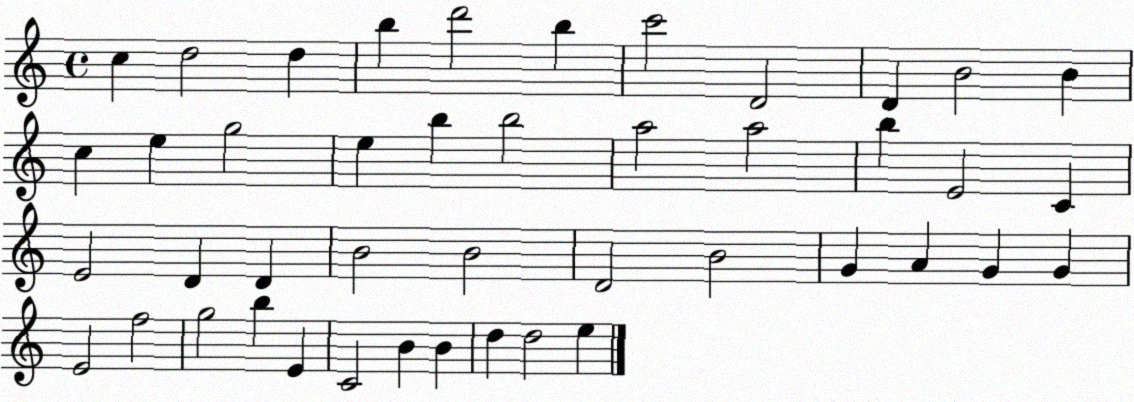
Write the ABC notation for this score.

X:1
T:
M:C
L:1/8
K:C
c2 d4 d2 | b2 d'4 b2 | c'4 D4 | D2 B4 B2 |
c2 e2 g4 | e2 b2 b4 | a4 a4 | b2 E4 C2 |
E4 D2 D2 | B4 B4 | D4 B4 | G2 A2 G2 G2 |
E4 f4 | g4 b2 E2 | C4 B2 B2 | d2 d4 e2 |]